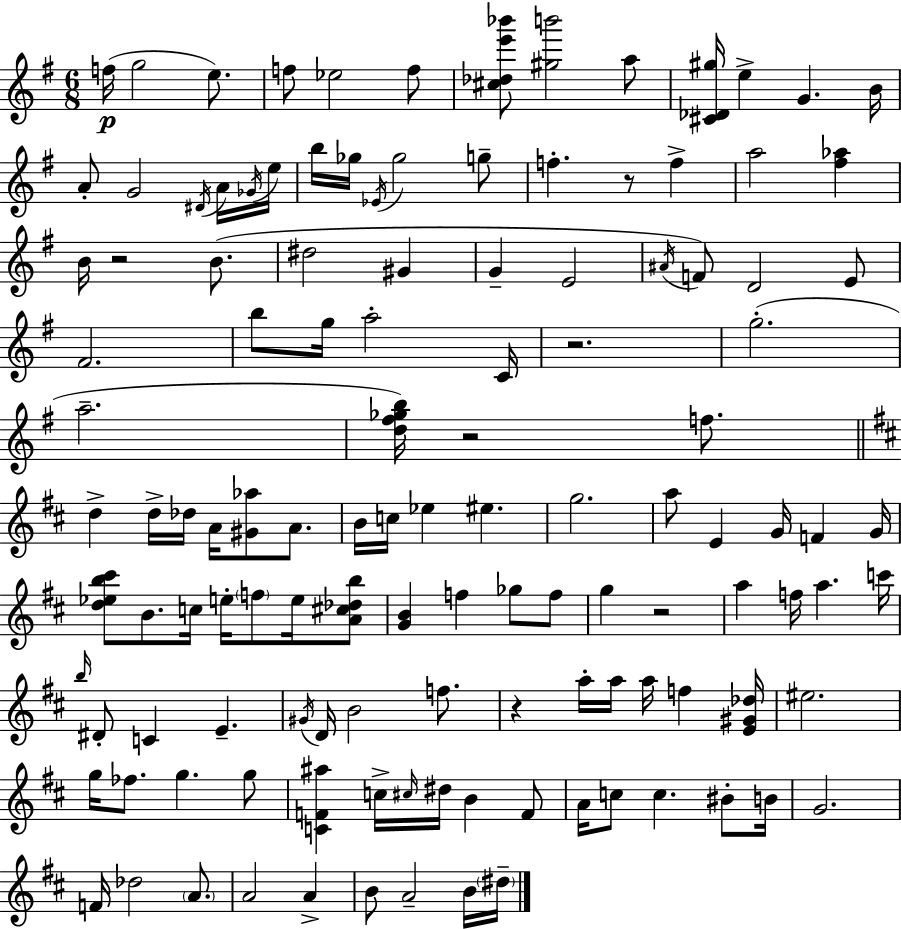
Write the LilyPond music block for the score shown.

{
  \clef treble
  \numericTimeSignature
  \time 6/8
  \key g \major
  f''16(\p g''2 e''8.) | f''8 ees''2 f''8 | <cis'' des'' e''' bes'''>8 <gis'' b'''>2 a''8 | <cis' des' gis''>16 e''4-> g'4. b'16 | \break a'8-. g'2 \acciaccatura { dis'16 } a'16 \acciaccatura { ges'16 } e''16 | b''16 ges''16 \acciaccatura { ees'16 } ges''2 g''8-- | f''4.-. r8 f''4-> | a''2 <fis'' aes''>4 | \break b'16 r2 b'8.( | dis''2 gis'4 | g'4-- e'2 | \acciaccatura { ais'16 }) f'8 d'2 e'8 | \break fis'2. | b''8 g''16 a''2-. c'16 | r2. | g''2.-.( | \break a''2.-- | <d'' fis'' ges'' b''>16) r2 f''8. | \bar "||" \break \key d \major d''4-> d''16-> des''16 a'16 <gis' aes''>8 a'8. | b'16 c''16 ees''4 eis''4. | g''2. | a''8 e'4 g'16 f'4 g'16 | \break <d'' ees'' b'' cis'''>8 b'8. c''16 e''16-. \parenthesize f''8 e''16 <a' cis'' des'' b''>8 | <g' b'>4 f''4 ges''8 f''8 | g''4 r2 | a''4 f''16 a''4. c'''16 | \break \grace { b''16 } dis'8-. c'4 e'4.-- | \acciaccatura { gis'16 } d'16 b'2 f''8. | r4 a''16-. a''16 a''16 f''4 <e' gis' des''>16 | eis''2. | \break g''16 fes''8. g''4. g''8 | <c' f' ais''>4 c''16-> \grace { cis''16 } dis''16 b'4 f'8 | a'16 c''8 c''4. bis'8-. b'16 | g'2. | \break f'16 des''2 \parenthesize a'8. | a'2 a'4-> | b'8 a'2-- b'16 \parenthesize dis''16-- | \bar "|."
}